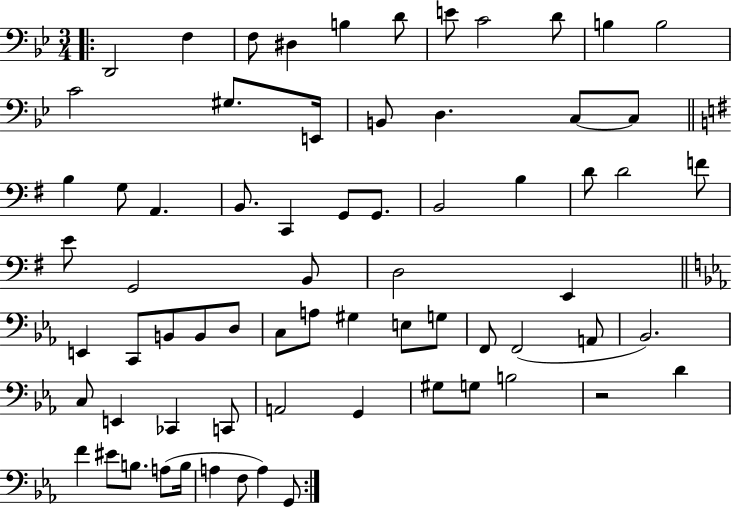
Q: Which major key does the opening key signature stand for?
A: Bb major